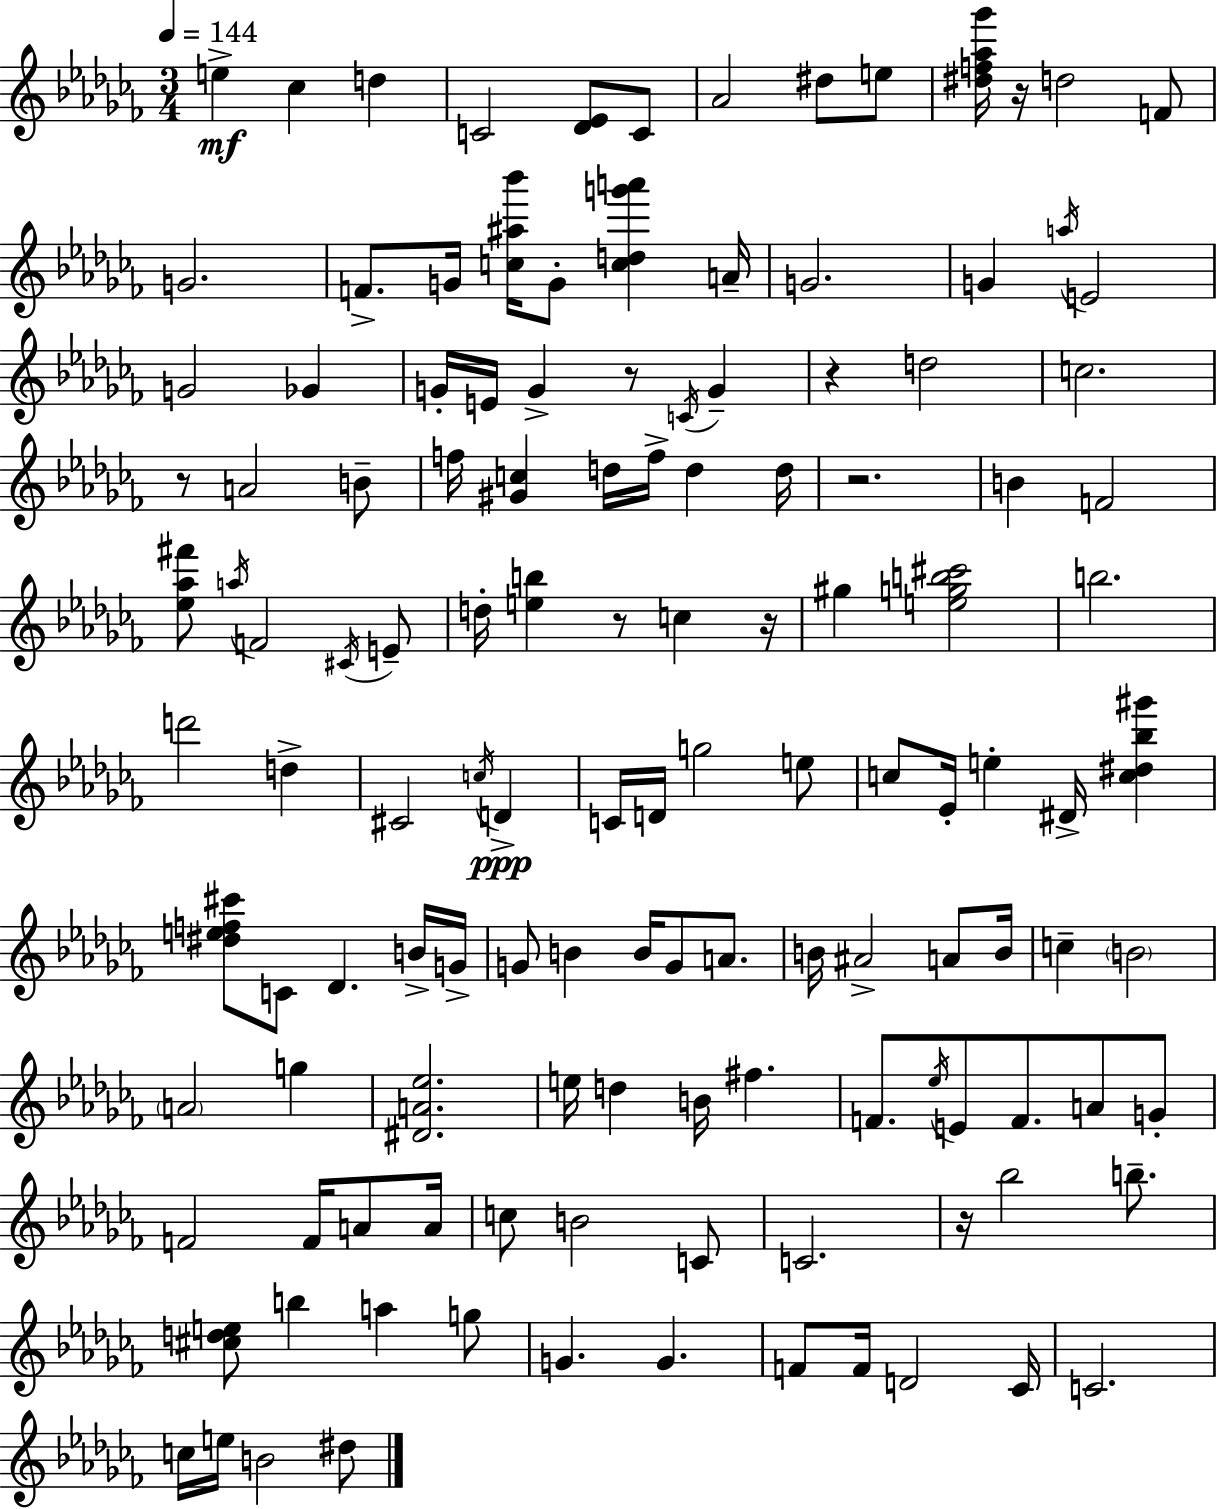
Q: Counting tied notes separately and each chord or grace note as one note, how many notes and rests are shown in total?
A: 129